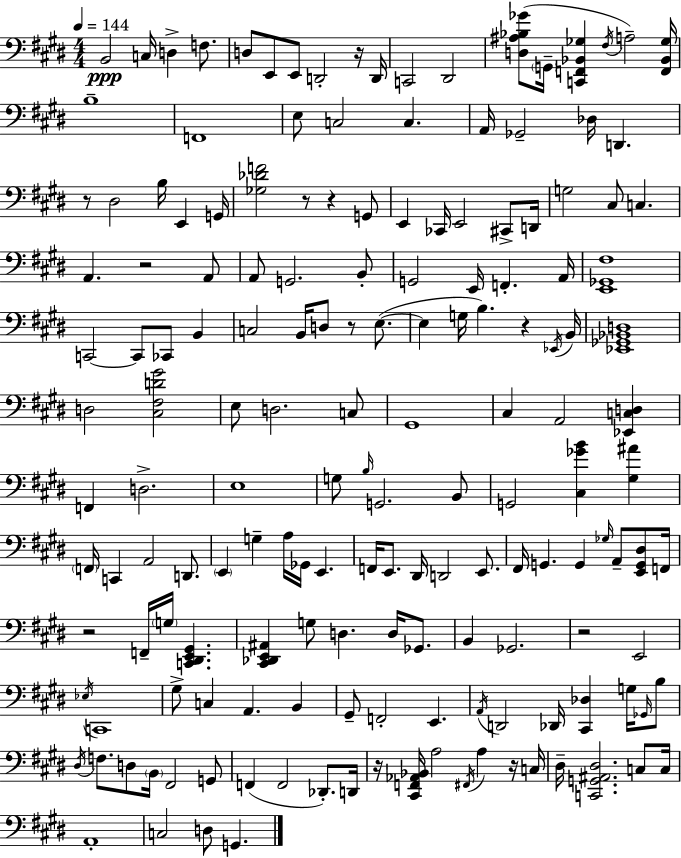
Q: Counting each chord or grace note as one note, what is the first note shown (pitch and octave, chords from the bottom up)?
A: B2